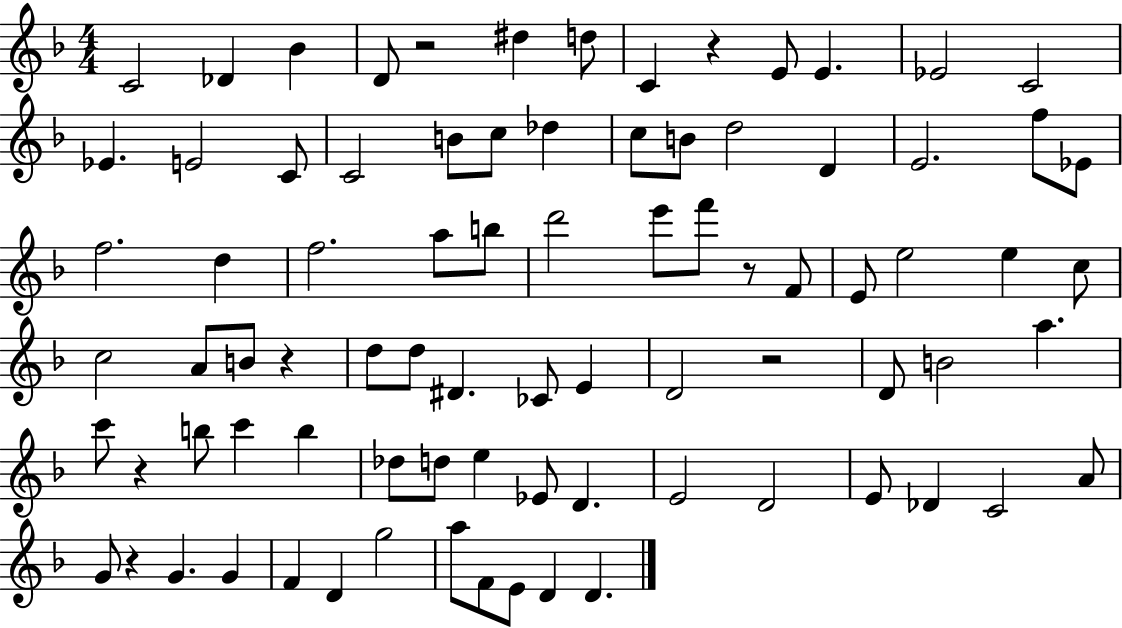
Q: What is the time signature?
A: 4/4